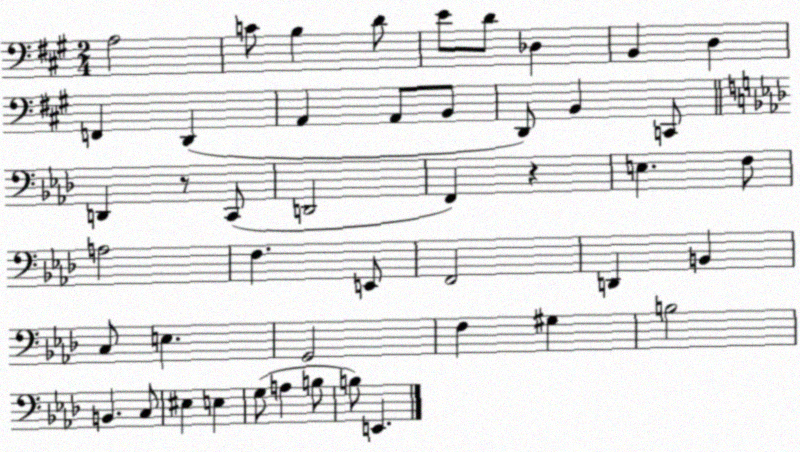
X:1
T:
M:2/4
L:1/8
K:A clef=bass
A,4 | =C B,2 D | E D _D,2 | B,,2 D,2 |
=F,,2 (D,,2 | A,,2 A,, B,, | D,,) B,,2 =C,, ||
K:Ab clef=bass
=D,,2 z (C,, | =D,,4 | F,,2) z2 | =E,3 F, |
=A,4 | F,3 =E,, | F,,4 | =D,,2 =B,,2 |
C, =E,3 | G,,4 | F,2 ^G,2 | =B,4 |
=B,,3 C, | ^E,2 =E,2 | (G, =A,2 =B, | =B,) =E,,3 |]